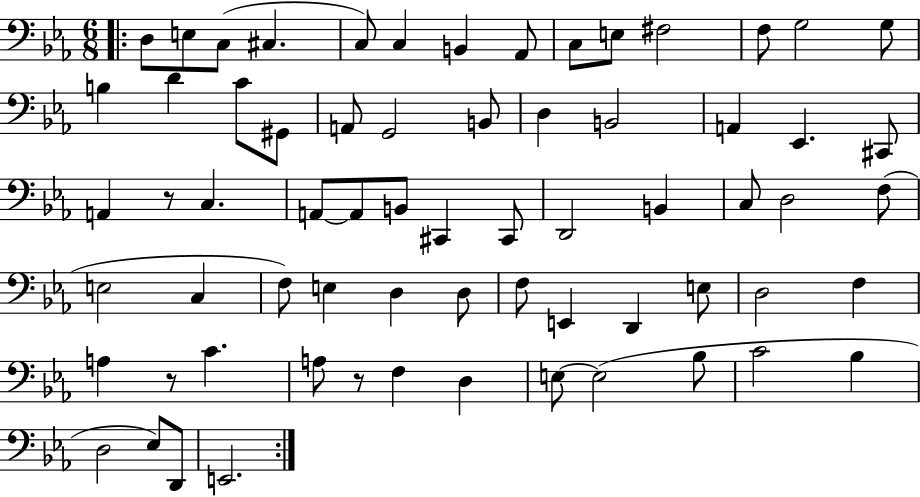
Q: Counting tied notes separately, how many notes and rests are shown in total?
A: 67